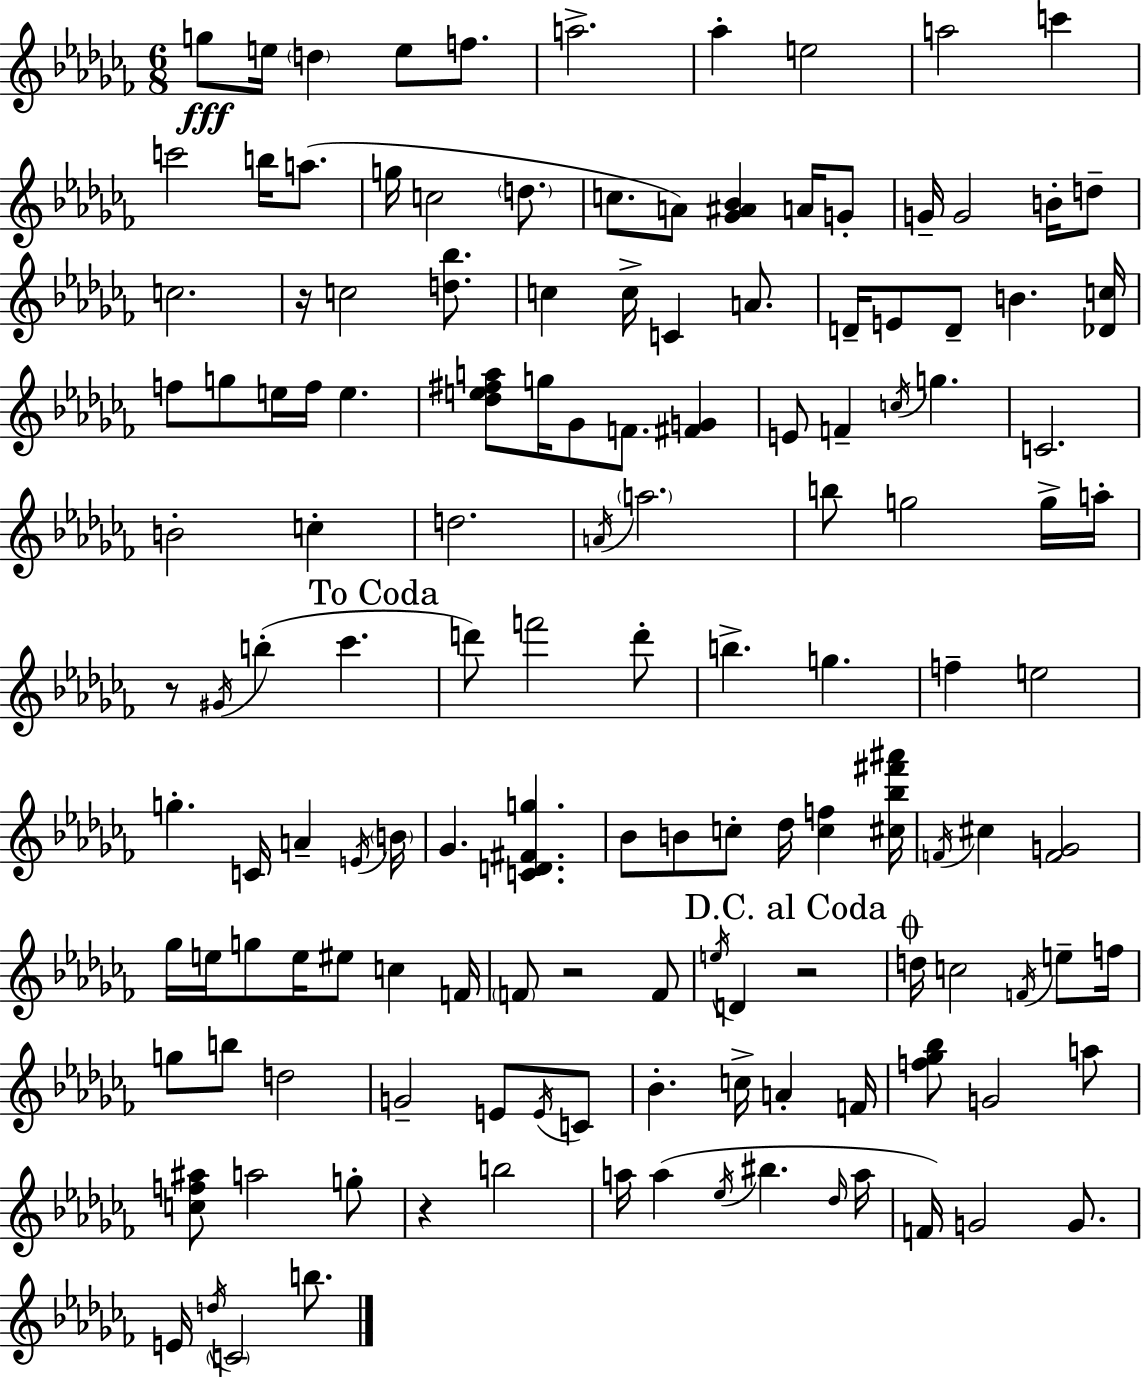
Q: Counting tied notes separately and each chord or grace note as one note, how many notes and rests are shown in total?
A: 139